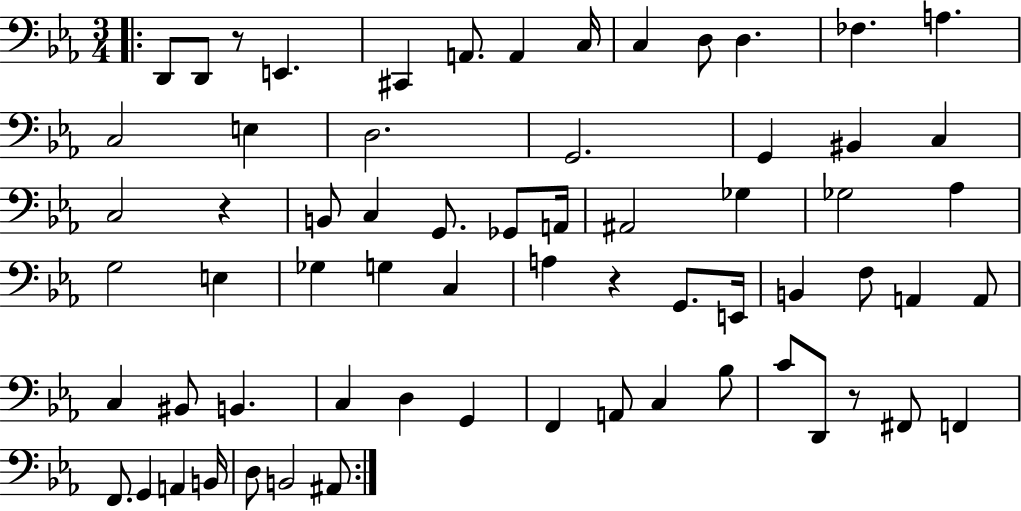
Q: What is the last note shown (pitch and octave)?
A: A#2